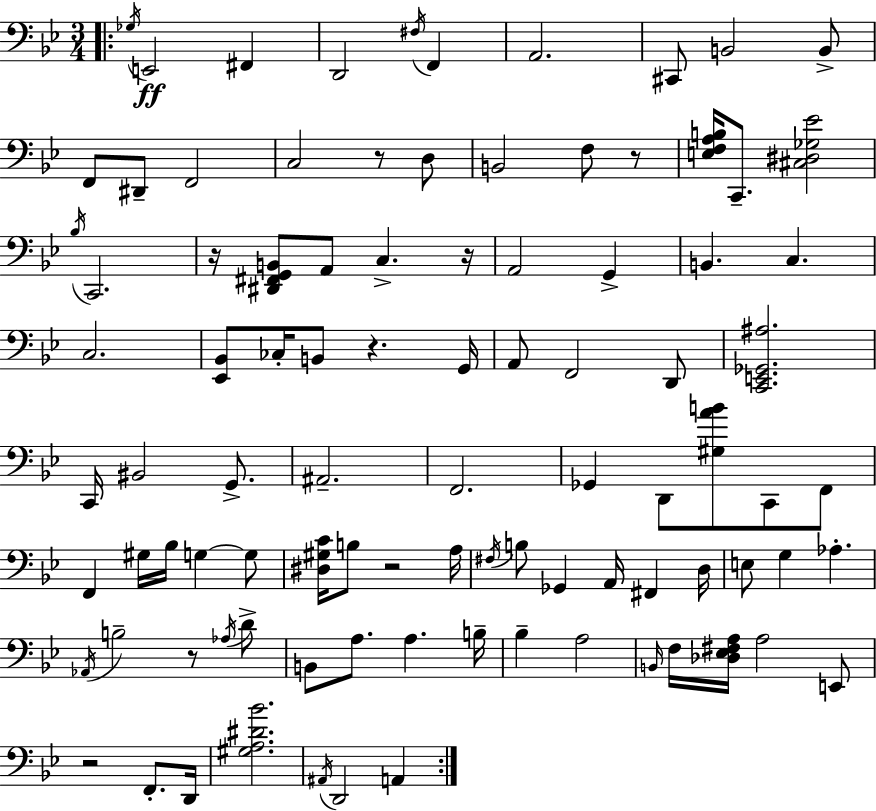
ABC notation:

X:1
T:
M:3/4
L:1/8
K:Gm clef=bass
|: {/_G,/2} !ff!=E,,4 ^F,,2 | D,,4 {/^F,/2} =F,,2 | A,,6 | ^C,, =B,,4 !accent!=B,, |
F,, !tenuto!^D,, F,,4 | C,4 z D, | =B,,4 F, z | [=E,F,A,=B,]/2 !tenuto!C,,3/2 [^C,^D,_G,_E]4 |
{/B,/2} C,,6 | z/2 [^D,,^F,,G,,=B,,] A,, !accent!C,3 z/2 | A,,4 !accent!G,,2 | =B,,3 C,3 |
C,6 | [E,,B,,] ._C,/2 =B,, z3 G,,/2 | A,, F,,4 D,, | [C,,=E,,_G,,^A,]6 |
C,,/2 ^B,,4 !accent!G,,3/2 | !tenuto!^A,,6 | F,,6 | _G,,2 D,, [^G,A=B] C,, F,, |
F,,2 ^G,/2 B,/2 =G,2- =G, | [^D,^G,C]/2 =B, z4 A,/2 | {/^F,/2} =B, _G,,2 A,,/2 ^F,,2 D,/2 | =E, G,2 ._A,3 |
{/_A,,/2} !tenuto!=B,4 z {/_A,/2} !accent!D | =B,, A,3/2 A,3 !tenuto!=B,/2 | !tenuto!B,2 A,4 | {=B,,/2} F,/2 [_D,E,^F,A,]/2 A,4 =E,, |
z4 .F,,3/2 D,,/2 | [^G,A,^DB]6 | {/^A,,/2} D,,4 =A,,2 :|